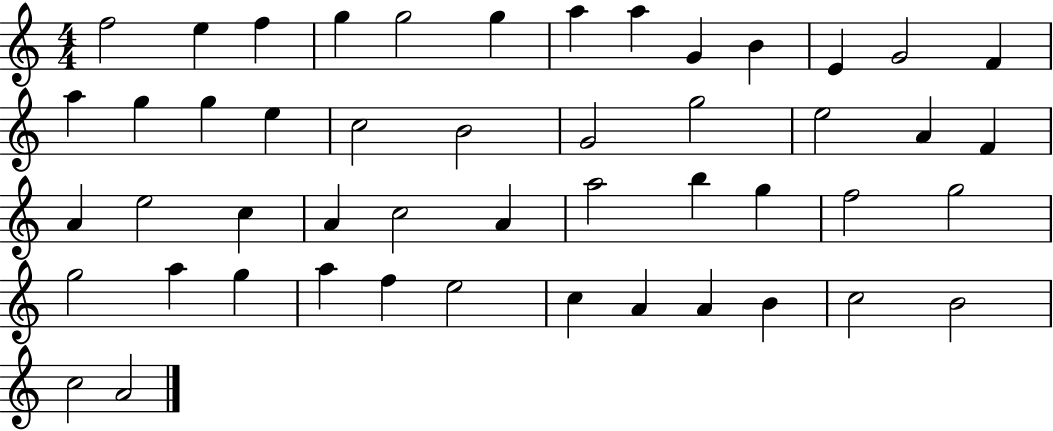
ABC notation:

X:1
T:
M:4/4
L:1/8
K:C
f4 e2 f2 | g2 g4 g2 | a2 a2 G2 B2 | E2 G4 F2 |
a2 g2 g2 e2 | c4 B4 | G4 g4 | e4 A2 F2 |
A2 e4 c2 | A2 c4 A2 | a4 b2 g2 | f4 g4 |
g4 a2 g2 | a2 f2 e4 | c2 A2 A2 B2 | c4 B4 |
c4 A4 |]